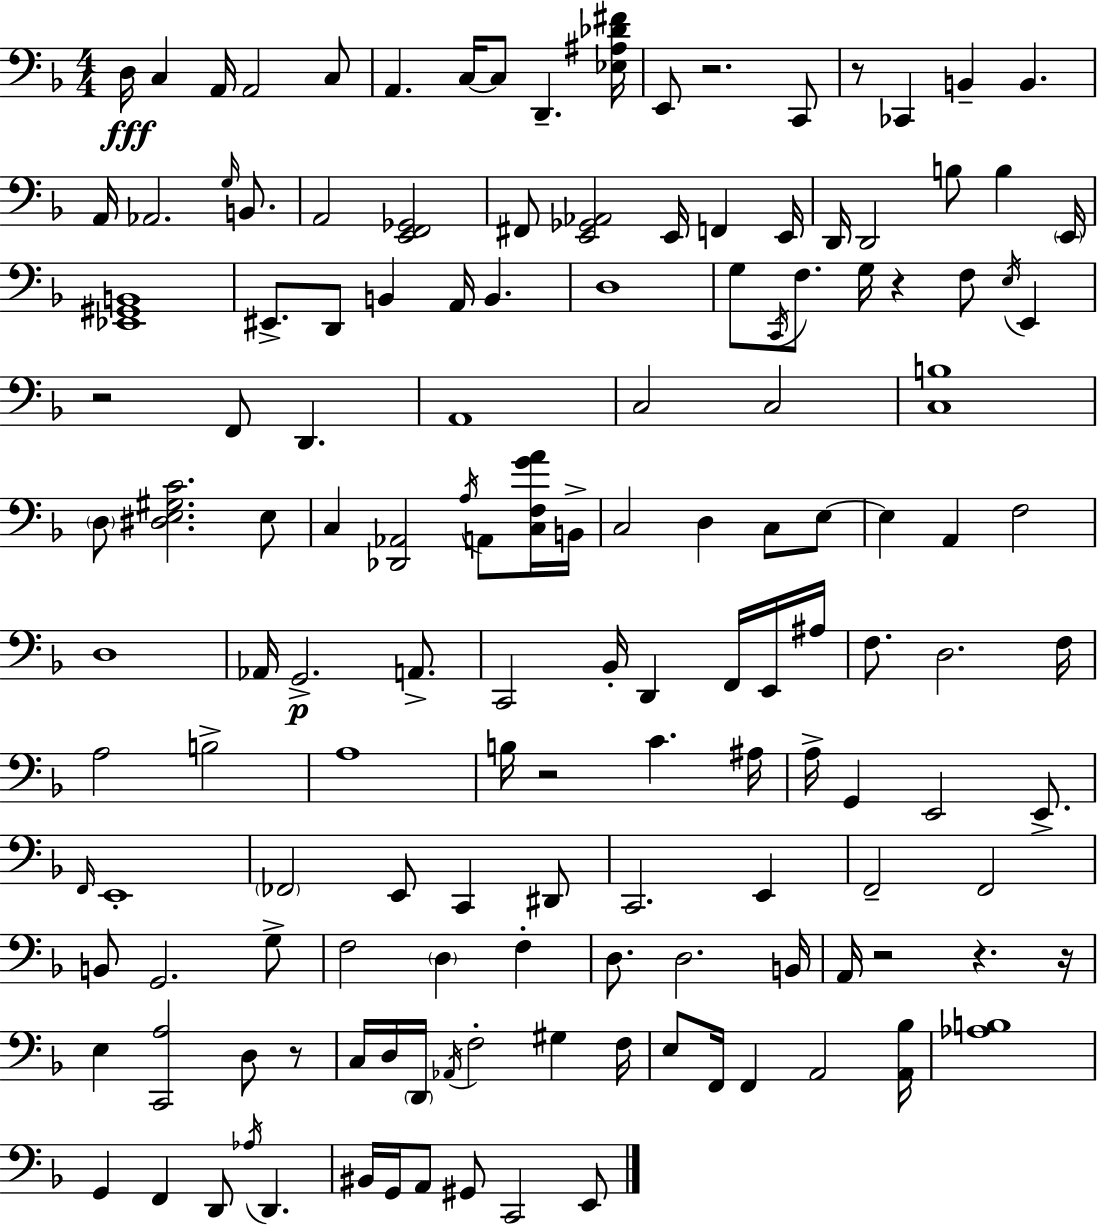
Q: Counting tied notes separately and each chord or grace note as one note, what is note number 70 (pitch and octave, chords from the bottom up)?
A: G2